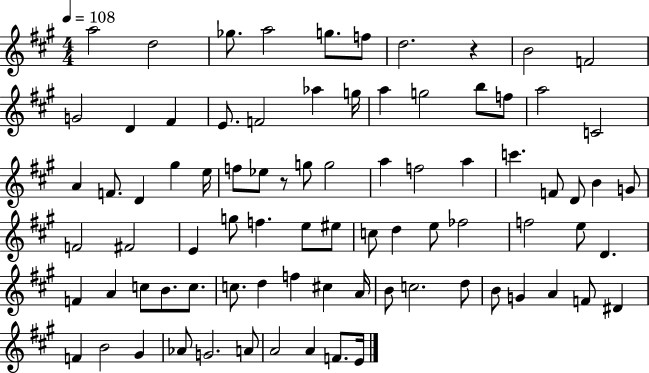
X:1
T:
M:4/4
L:1/8
Q:1/4=108
K:A
a4 d4 | _g3/2 a4 =g3/2 =f | d6 z2 | B4 =F4 |
=G4 D2 F2 | E3/2 =F4 _a2 =g/2 | a2 =g4 b =f | a4 =C4 |
A2 =F3/2 D2 g2 e/2 | =f _e z =g =g4 | a2 =f4 a2 | =c'3 =F D B2 =G |
=F4 ^F4 | E2 =g =f3 e ^e | =c d2 e _f4 | =f4 e D3 |
=F2 A2 =c B3/2 =c3/2 | =c3/2 d2 =f2 ^c2 A/2 | B =c6 d | B =G2 A2 =F ^D2 |
=F2 B4 G2 | _A =G6 =A | A4 A2 =F3/2 E/2 |]